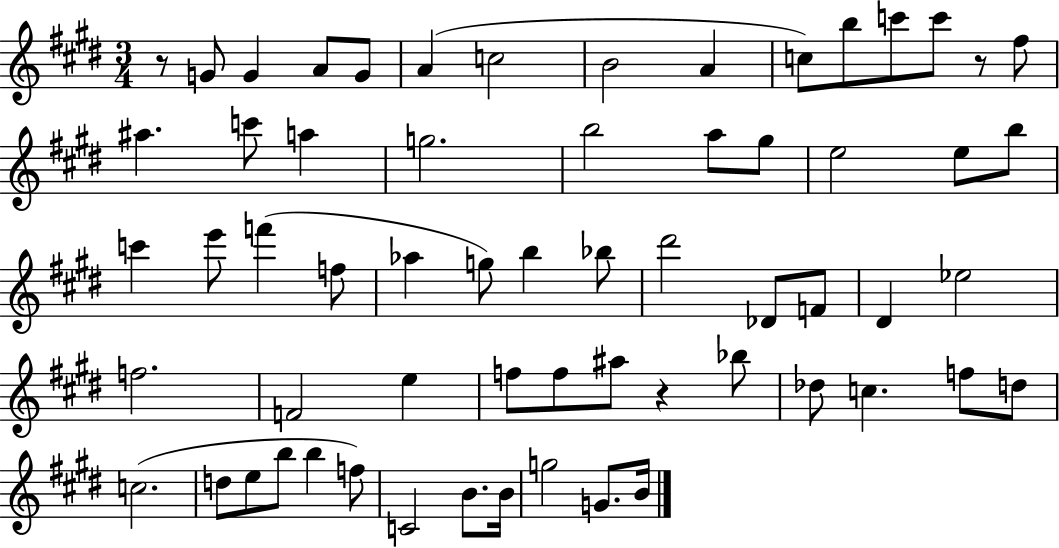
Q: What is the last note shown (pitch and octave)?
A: B4